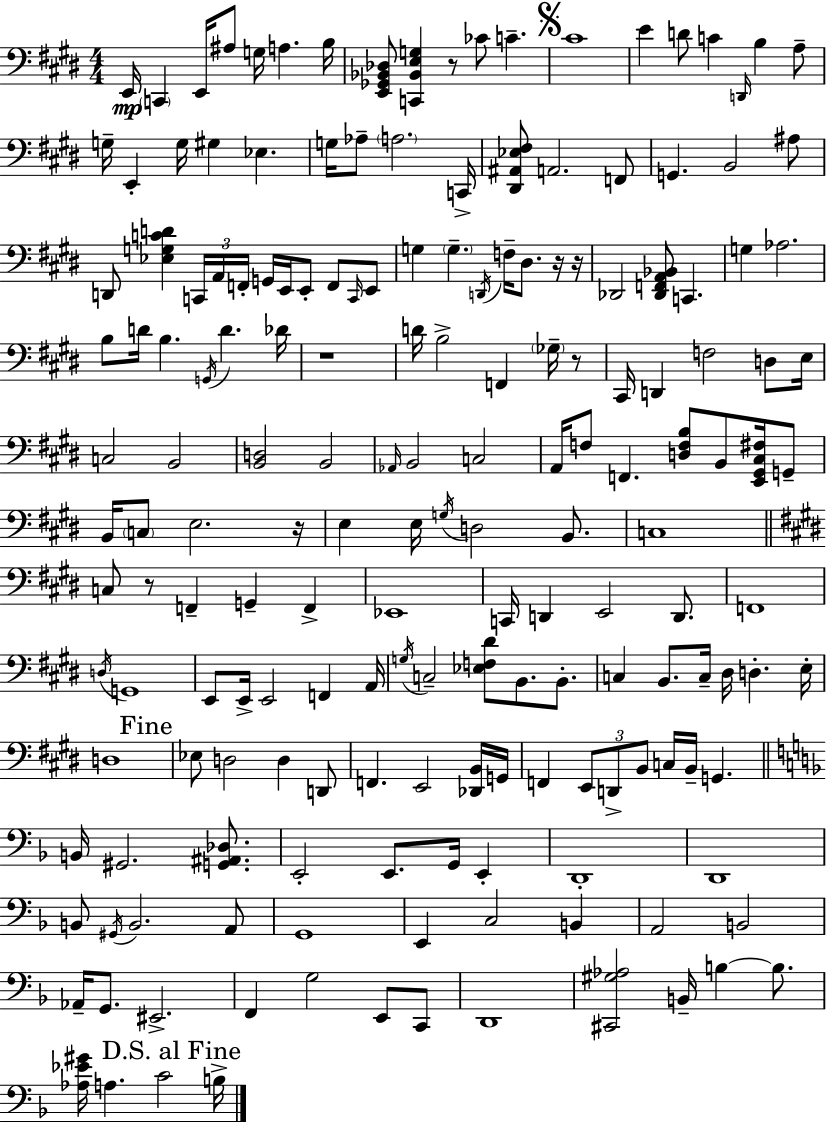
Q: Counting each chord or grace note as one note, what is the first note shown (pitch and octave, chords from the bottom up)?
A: E2